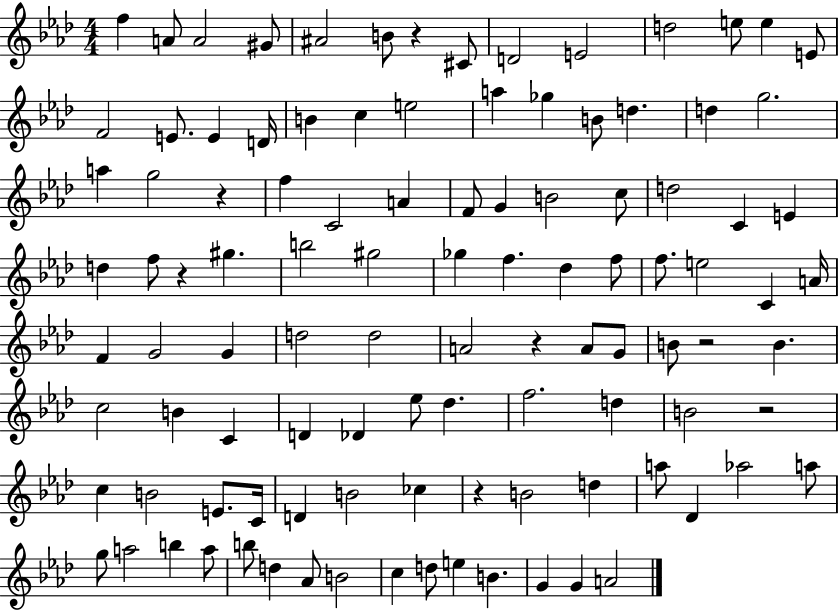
F5/q A4/e A4/h G#4/e A#4/h B4/e R/q C#4/e D4/h E4/h D5/h E5/e E5/q E4/e F4/h E4/e. E4/q D4/s B4/q C5/q E5/h A5/q Gb5/q B4/e D5/q. D5/q G5/h. A5/q G5/h R/q F5/q C4/h A4/q F4/e G4/q B4/h C5/e D5/h C4/q E4/q D5/q F5/e R/q G#5/q. B5/h G#5/h Gb5/q F5/q. Db5/q F5/e F5/e. E5/h C4/q A4/s F4/q G4/h G4/q D5/h D5/h A4/h R/q A4/e G4/e B4/e R/h B4/q. C5/h B4/q C4/q D4/q Db4/q Eb5/e Db5/q. F5/h. D5/q B4/h R/h C5/q B4/h E4/e. C4/s D4/q B4/h Cb5/q R/q B4/h D5/q A5/e Db4/q Ab5/h A5/e G5/e A5/h B5/q A5/e B5/e D5/q Ab4/e B4/h C5/q D5/e E5/q B4/q. G4/q G4/q A4/h